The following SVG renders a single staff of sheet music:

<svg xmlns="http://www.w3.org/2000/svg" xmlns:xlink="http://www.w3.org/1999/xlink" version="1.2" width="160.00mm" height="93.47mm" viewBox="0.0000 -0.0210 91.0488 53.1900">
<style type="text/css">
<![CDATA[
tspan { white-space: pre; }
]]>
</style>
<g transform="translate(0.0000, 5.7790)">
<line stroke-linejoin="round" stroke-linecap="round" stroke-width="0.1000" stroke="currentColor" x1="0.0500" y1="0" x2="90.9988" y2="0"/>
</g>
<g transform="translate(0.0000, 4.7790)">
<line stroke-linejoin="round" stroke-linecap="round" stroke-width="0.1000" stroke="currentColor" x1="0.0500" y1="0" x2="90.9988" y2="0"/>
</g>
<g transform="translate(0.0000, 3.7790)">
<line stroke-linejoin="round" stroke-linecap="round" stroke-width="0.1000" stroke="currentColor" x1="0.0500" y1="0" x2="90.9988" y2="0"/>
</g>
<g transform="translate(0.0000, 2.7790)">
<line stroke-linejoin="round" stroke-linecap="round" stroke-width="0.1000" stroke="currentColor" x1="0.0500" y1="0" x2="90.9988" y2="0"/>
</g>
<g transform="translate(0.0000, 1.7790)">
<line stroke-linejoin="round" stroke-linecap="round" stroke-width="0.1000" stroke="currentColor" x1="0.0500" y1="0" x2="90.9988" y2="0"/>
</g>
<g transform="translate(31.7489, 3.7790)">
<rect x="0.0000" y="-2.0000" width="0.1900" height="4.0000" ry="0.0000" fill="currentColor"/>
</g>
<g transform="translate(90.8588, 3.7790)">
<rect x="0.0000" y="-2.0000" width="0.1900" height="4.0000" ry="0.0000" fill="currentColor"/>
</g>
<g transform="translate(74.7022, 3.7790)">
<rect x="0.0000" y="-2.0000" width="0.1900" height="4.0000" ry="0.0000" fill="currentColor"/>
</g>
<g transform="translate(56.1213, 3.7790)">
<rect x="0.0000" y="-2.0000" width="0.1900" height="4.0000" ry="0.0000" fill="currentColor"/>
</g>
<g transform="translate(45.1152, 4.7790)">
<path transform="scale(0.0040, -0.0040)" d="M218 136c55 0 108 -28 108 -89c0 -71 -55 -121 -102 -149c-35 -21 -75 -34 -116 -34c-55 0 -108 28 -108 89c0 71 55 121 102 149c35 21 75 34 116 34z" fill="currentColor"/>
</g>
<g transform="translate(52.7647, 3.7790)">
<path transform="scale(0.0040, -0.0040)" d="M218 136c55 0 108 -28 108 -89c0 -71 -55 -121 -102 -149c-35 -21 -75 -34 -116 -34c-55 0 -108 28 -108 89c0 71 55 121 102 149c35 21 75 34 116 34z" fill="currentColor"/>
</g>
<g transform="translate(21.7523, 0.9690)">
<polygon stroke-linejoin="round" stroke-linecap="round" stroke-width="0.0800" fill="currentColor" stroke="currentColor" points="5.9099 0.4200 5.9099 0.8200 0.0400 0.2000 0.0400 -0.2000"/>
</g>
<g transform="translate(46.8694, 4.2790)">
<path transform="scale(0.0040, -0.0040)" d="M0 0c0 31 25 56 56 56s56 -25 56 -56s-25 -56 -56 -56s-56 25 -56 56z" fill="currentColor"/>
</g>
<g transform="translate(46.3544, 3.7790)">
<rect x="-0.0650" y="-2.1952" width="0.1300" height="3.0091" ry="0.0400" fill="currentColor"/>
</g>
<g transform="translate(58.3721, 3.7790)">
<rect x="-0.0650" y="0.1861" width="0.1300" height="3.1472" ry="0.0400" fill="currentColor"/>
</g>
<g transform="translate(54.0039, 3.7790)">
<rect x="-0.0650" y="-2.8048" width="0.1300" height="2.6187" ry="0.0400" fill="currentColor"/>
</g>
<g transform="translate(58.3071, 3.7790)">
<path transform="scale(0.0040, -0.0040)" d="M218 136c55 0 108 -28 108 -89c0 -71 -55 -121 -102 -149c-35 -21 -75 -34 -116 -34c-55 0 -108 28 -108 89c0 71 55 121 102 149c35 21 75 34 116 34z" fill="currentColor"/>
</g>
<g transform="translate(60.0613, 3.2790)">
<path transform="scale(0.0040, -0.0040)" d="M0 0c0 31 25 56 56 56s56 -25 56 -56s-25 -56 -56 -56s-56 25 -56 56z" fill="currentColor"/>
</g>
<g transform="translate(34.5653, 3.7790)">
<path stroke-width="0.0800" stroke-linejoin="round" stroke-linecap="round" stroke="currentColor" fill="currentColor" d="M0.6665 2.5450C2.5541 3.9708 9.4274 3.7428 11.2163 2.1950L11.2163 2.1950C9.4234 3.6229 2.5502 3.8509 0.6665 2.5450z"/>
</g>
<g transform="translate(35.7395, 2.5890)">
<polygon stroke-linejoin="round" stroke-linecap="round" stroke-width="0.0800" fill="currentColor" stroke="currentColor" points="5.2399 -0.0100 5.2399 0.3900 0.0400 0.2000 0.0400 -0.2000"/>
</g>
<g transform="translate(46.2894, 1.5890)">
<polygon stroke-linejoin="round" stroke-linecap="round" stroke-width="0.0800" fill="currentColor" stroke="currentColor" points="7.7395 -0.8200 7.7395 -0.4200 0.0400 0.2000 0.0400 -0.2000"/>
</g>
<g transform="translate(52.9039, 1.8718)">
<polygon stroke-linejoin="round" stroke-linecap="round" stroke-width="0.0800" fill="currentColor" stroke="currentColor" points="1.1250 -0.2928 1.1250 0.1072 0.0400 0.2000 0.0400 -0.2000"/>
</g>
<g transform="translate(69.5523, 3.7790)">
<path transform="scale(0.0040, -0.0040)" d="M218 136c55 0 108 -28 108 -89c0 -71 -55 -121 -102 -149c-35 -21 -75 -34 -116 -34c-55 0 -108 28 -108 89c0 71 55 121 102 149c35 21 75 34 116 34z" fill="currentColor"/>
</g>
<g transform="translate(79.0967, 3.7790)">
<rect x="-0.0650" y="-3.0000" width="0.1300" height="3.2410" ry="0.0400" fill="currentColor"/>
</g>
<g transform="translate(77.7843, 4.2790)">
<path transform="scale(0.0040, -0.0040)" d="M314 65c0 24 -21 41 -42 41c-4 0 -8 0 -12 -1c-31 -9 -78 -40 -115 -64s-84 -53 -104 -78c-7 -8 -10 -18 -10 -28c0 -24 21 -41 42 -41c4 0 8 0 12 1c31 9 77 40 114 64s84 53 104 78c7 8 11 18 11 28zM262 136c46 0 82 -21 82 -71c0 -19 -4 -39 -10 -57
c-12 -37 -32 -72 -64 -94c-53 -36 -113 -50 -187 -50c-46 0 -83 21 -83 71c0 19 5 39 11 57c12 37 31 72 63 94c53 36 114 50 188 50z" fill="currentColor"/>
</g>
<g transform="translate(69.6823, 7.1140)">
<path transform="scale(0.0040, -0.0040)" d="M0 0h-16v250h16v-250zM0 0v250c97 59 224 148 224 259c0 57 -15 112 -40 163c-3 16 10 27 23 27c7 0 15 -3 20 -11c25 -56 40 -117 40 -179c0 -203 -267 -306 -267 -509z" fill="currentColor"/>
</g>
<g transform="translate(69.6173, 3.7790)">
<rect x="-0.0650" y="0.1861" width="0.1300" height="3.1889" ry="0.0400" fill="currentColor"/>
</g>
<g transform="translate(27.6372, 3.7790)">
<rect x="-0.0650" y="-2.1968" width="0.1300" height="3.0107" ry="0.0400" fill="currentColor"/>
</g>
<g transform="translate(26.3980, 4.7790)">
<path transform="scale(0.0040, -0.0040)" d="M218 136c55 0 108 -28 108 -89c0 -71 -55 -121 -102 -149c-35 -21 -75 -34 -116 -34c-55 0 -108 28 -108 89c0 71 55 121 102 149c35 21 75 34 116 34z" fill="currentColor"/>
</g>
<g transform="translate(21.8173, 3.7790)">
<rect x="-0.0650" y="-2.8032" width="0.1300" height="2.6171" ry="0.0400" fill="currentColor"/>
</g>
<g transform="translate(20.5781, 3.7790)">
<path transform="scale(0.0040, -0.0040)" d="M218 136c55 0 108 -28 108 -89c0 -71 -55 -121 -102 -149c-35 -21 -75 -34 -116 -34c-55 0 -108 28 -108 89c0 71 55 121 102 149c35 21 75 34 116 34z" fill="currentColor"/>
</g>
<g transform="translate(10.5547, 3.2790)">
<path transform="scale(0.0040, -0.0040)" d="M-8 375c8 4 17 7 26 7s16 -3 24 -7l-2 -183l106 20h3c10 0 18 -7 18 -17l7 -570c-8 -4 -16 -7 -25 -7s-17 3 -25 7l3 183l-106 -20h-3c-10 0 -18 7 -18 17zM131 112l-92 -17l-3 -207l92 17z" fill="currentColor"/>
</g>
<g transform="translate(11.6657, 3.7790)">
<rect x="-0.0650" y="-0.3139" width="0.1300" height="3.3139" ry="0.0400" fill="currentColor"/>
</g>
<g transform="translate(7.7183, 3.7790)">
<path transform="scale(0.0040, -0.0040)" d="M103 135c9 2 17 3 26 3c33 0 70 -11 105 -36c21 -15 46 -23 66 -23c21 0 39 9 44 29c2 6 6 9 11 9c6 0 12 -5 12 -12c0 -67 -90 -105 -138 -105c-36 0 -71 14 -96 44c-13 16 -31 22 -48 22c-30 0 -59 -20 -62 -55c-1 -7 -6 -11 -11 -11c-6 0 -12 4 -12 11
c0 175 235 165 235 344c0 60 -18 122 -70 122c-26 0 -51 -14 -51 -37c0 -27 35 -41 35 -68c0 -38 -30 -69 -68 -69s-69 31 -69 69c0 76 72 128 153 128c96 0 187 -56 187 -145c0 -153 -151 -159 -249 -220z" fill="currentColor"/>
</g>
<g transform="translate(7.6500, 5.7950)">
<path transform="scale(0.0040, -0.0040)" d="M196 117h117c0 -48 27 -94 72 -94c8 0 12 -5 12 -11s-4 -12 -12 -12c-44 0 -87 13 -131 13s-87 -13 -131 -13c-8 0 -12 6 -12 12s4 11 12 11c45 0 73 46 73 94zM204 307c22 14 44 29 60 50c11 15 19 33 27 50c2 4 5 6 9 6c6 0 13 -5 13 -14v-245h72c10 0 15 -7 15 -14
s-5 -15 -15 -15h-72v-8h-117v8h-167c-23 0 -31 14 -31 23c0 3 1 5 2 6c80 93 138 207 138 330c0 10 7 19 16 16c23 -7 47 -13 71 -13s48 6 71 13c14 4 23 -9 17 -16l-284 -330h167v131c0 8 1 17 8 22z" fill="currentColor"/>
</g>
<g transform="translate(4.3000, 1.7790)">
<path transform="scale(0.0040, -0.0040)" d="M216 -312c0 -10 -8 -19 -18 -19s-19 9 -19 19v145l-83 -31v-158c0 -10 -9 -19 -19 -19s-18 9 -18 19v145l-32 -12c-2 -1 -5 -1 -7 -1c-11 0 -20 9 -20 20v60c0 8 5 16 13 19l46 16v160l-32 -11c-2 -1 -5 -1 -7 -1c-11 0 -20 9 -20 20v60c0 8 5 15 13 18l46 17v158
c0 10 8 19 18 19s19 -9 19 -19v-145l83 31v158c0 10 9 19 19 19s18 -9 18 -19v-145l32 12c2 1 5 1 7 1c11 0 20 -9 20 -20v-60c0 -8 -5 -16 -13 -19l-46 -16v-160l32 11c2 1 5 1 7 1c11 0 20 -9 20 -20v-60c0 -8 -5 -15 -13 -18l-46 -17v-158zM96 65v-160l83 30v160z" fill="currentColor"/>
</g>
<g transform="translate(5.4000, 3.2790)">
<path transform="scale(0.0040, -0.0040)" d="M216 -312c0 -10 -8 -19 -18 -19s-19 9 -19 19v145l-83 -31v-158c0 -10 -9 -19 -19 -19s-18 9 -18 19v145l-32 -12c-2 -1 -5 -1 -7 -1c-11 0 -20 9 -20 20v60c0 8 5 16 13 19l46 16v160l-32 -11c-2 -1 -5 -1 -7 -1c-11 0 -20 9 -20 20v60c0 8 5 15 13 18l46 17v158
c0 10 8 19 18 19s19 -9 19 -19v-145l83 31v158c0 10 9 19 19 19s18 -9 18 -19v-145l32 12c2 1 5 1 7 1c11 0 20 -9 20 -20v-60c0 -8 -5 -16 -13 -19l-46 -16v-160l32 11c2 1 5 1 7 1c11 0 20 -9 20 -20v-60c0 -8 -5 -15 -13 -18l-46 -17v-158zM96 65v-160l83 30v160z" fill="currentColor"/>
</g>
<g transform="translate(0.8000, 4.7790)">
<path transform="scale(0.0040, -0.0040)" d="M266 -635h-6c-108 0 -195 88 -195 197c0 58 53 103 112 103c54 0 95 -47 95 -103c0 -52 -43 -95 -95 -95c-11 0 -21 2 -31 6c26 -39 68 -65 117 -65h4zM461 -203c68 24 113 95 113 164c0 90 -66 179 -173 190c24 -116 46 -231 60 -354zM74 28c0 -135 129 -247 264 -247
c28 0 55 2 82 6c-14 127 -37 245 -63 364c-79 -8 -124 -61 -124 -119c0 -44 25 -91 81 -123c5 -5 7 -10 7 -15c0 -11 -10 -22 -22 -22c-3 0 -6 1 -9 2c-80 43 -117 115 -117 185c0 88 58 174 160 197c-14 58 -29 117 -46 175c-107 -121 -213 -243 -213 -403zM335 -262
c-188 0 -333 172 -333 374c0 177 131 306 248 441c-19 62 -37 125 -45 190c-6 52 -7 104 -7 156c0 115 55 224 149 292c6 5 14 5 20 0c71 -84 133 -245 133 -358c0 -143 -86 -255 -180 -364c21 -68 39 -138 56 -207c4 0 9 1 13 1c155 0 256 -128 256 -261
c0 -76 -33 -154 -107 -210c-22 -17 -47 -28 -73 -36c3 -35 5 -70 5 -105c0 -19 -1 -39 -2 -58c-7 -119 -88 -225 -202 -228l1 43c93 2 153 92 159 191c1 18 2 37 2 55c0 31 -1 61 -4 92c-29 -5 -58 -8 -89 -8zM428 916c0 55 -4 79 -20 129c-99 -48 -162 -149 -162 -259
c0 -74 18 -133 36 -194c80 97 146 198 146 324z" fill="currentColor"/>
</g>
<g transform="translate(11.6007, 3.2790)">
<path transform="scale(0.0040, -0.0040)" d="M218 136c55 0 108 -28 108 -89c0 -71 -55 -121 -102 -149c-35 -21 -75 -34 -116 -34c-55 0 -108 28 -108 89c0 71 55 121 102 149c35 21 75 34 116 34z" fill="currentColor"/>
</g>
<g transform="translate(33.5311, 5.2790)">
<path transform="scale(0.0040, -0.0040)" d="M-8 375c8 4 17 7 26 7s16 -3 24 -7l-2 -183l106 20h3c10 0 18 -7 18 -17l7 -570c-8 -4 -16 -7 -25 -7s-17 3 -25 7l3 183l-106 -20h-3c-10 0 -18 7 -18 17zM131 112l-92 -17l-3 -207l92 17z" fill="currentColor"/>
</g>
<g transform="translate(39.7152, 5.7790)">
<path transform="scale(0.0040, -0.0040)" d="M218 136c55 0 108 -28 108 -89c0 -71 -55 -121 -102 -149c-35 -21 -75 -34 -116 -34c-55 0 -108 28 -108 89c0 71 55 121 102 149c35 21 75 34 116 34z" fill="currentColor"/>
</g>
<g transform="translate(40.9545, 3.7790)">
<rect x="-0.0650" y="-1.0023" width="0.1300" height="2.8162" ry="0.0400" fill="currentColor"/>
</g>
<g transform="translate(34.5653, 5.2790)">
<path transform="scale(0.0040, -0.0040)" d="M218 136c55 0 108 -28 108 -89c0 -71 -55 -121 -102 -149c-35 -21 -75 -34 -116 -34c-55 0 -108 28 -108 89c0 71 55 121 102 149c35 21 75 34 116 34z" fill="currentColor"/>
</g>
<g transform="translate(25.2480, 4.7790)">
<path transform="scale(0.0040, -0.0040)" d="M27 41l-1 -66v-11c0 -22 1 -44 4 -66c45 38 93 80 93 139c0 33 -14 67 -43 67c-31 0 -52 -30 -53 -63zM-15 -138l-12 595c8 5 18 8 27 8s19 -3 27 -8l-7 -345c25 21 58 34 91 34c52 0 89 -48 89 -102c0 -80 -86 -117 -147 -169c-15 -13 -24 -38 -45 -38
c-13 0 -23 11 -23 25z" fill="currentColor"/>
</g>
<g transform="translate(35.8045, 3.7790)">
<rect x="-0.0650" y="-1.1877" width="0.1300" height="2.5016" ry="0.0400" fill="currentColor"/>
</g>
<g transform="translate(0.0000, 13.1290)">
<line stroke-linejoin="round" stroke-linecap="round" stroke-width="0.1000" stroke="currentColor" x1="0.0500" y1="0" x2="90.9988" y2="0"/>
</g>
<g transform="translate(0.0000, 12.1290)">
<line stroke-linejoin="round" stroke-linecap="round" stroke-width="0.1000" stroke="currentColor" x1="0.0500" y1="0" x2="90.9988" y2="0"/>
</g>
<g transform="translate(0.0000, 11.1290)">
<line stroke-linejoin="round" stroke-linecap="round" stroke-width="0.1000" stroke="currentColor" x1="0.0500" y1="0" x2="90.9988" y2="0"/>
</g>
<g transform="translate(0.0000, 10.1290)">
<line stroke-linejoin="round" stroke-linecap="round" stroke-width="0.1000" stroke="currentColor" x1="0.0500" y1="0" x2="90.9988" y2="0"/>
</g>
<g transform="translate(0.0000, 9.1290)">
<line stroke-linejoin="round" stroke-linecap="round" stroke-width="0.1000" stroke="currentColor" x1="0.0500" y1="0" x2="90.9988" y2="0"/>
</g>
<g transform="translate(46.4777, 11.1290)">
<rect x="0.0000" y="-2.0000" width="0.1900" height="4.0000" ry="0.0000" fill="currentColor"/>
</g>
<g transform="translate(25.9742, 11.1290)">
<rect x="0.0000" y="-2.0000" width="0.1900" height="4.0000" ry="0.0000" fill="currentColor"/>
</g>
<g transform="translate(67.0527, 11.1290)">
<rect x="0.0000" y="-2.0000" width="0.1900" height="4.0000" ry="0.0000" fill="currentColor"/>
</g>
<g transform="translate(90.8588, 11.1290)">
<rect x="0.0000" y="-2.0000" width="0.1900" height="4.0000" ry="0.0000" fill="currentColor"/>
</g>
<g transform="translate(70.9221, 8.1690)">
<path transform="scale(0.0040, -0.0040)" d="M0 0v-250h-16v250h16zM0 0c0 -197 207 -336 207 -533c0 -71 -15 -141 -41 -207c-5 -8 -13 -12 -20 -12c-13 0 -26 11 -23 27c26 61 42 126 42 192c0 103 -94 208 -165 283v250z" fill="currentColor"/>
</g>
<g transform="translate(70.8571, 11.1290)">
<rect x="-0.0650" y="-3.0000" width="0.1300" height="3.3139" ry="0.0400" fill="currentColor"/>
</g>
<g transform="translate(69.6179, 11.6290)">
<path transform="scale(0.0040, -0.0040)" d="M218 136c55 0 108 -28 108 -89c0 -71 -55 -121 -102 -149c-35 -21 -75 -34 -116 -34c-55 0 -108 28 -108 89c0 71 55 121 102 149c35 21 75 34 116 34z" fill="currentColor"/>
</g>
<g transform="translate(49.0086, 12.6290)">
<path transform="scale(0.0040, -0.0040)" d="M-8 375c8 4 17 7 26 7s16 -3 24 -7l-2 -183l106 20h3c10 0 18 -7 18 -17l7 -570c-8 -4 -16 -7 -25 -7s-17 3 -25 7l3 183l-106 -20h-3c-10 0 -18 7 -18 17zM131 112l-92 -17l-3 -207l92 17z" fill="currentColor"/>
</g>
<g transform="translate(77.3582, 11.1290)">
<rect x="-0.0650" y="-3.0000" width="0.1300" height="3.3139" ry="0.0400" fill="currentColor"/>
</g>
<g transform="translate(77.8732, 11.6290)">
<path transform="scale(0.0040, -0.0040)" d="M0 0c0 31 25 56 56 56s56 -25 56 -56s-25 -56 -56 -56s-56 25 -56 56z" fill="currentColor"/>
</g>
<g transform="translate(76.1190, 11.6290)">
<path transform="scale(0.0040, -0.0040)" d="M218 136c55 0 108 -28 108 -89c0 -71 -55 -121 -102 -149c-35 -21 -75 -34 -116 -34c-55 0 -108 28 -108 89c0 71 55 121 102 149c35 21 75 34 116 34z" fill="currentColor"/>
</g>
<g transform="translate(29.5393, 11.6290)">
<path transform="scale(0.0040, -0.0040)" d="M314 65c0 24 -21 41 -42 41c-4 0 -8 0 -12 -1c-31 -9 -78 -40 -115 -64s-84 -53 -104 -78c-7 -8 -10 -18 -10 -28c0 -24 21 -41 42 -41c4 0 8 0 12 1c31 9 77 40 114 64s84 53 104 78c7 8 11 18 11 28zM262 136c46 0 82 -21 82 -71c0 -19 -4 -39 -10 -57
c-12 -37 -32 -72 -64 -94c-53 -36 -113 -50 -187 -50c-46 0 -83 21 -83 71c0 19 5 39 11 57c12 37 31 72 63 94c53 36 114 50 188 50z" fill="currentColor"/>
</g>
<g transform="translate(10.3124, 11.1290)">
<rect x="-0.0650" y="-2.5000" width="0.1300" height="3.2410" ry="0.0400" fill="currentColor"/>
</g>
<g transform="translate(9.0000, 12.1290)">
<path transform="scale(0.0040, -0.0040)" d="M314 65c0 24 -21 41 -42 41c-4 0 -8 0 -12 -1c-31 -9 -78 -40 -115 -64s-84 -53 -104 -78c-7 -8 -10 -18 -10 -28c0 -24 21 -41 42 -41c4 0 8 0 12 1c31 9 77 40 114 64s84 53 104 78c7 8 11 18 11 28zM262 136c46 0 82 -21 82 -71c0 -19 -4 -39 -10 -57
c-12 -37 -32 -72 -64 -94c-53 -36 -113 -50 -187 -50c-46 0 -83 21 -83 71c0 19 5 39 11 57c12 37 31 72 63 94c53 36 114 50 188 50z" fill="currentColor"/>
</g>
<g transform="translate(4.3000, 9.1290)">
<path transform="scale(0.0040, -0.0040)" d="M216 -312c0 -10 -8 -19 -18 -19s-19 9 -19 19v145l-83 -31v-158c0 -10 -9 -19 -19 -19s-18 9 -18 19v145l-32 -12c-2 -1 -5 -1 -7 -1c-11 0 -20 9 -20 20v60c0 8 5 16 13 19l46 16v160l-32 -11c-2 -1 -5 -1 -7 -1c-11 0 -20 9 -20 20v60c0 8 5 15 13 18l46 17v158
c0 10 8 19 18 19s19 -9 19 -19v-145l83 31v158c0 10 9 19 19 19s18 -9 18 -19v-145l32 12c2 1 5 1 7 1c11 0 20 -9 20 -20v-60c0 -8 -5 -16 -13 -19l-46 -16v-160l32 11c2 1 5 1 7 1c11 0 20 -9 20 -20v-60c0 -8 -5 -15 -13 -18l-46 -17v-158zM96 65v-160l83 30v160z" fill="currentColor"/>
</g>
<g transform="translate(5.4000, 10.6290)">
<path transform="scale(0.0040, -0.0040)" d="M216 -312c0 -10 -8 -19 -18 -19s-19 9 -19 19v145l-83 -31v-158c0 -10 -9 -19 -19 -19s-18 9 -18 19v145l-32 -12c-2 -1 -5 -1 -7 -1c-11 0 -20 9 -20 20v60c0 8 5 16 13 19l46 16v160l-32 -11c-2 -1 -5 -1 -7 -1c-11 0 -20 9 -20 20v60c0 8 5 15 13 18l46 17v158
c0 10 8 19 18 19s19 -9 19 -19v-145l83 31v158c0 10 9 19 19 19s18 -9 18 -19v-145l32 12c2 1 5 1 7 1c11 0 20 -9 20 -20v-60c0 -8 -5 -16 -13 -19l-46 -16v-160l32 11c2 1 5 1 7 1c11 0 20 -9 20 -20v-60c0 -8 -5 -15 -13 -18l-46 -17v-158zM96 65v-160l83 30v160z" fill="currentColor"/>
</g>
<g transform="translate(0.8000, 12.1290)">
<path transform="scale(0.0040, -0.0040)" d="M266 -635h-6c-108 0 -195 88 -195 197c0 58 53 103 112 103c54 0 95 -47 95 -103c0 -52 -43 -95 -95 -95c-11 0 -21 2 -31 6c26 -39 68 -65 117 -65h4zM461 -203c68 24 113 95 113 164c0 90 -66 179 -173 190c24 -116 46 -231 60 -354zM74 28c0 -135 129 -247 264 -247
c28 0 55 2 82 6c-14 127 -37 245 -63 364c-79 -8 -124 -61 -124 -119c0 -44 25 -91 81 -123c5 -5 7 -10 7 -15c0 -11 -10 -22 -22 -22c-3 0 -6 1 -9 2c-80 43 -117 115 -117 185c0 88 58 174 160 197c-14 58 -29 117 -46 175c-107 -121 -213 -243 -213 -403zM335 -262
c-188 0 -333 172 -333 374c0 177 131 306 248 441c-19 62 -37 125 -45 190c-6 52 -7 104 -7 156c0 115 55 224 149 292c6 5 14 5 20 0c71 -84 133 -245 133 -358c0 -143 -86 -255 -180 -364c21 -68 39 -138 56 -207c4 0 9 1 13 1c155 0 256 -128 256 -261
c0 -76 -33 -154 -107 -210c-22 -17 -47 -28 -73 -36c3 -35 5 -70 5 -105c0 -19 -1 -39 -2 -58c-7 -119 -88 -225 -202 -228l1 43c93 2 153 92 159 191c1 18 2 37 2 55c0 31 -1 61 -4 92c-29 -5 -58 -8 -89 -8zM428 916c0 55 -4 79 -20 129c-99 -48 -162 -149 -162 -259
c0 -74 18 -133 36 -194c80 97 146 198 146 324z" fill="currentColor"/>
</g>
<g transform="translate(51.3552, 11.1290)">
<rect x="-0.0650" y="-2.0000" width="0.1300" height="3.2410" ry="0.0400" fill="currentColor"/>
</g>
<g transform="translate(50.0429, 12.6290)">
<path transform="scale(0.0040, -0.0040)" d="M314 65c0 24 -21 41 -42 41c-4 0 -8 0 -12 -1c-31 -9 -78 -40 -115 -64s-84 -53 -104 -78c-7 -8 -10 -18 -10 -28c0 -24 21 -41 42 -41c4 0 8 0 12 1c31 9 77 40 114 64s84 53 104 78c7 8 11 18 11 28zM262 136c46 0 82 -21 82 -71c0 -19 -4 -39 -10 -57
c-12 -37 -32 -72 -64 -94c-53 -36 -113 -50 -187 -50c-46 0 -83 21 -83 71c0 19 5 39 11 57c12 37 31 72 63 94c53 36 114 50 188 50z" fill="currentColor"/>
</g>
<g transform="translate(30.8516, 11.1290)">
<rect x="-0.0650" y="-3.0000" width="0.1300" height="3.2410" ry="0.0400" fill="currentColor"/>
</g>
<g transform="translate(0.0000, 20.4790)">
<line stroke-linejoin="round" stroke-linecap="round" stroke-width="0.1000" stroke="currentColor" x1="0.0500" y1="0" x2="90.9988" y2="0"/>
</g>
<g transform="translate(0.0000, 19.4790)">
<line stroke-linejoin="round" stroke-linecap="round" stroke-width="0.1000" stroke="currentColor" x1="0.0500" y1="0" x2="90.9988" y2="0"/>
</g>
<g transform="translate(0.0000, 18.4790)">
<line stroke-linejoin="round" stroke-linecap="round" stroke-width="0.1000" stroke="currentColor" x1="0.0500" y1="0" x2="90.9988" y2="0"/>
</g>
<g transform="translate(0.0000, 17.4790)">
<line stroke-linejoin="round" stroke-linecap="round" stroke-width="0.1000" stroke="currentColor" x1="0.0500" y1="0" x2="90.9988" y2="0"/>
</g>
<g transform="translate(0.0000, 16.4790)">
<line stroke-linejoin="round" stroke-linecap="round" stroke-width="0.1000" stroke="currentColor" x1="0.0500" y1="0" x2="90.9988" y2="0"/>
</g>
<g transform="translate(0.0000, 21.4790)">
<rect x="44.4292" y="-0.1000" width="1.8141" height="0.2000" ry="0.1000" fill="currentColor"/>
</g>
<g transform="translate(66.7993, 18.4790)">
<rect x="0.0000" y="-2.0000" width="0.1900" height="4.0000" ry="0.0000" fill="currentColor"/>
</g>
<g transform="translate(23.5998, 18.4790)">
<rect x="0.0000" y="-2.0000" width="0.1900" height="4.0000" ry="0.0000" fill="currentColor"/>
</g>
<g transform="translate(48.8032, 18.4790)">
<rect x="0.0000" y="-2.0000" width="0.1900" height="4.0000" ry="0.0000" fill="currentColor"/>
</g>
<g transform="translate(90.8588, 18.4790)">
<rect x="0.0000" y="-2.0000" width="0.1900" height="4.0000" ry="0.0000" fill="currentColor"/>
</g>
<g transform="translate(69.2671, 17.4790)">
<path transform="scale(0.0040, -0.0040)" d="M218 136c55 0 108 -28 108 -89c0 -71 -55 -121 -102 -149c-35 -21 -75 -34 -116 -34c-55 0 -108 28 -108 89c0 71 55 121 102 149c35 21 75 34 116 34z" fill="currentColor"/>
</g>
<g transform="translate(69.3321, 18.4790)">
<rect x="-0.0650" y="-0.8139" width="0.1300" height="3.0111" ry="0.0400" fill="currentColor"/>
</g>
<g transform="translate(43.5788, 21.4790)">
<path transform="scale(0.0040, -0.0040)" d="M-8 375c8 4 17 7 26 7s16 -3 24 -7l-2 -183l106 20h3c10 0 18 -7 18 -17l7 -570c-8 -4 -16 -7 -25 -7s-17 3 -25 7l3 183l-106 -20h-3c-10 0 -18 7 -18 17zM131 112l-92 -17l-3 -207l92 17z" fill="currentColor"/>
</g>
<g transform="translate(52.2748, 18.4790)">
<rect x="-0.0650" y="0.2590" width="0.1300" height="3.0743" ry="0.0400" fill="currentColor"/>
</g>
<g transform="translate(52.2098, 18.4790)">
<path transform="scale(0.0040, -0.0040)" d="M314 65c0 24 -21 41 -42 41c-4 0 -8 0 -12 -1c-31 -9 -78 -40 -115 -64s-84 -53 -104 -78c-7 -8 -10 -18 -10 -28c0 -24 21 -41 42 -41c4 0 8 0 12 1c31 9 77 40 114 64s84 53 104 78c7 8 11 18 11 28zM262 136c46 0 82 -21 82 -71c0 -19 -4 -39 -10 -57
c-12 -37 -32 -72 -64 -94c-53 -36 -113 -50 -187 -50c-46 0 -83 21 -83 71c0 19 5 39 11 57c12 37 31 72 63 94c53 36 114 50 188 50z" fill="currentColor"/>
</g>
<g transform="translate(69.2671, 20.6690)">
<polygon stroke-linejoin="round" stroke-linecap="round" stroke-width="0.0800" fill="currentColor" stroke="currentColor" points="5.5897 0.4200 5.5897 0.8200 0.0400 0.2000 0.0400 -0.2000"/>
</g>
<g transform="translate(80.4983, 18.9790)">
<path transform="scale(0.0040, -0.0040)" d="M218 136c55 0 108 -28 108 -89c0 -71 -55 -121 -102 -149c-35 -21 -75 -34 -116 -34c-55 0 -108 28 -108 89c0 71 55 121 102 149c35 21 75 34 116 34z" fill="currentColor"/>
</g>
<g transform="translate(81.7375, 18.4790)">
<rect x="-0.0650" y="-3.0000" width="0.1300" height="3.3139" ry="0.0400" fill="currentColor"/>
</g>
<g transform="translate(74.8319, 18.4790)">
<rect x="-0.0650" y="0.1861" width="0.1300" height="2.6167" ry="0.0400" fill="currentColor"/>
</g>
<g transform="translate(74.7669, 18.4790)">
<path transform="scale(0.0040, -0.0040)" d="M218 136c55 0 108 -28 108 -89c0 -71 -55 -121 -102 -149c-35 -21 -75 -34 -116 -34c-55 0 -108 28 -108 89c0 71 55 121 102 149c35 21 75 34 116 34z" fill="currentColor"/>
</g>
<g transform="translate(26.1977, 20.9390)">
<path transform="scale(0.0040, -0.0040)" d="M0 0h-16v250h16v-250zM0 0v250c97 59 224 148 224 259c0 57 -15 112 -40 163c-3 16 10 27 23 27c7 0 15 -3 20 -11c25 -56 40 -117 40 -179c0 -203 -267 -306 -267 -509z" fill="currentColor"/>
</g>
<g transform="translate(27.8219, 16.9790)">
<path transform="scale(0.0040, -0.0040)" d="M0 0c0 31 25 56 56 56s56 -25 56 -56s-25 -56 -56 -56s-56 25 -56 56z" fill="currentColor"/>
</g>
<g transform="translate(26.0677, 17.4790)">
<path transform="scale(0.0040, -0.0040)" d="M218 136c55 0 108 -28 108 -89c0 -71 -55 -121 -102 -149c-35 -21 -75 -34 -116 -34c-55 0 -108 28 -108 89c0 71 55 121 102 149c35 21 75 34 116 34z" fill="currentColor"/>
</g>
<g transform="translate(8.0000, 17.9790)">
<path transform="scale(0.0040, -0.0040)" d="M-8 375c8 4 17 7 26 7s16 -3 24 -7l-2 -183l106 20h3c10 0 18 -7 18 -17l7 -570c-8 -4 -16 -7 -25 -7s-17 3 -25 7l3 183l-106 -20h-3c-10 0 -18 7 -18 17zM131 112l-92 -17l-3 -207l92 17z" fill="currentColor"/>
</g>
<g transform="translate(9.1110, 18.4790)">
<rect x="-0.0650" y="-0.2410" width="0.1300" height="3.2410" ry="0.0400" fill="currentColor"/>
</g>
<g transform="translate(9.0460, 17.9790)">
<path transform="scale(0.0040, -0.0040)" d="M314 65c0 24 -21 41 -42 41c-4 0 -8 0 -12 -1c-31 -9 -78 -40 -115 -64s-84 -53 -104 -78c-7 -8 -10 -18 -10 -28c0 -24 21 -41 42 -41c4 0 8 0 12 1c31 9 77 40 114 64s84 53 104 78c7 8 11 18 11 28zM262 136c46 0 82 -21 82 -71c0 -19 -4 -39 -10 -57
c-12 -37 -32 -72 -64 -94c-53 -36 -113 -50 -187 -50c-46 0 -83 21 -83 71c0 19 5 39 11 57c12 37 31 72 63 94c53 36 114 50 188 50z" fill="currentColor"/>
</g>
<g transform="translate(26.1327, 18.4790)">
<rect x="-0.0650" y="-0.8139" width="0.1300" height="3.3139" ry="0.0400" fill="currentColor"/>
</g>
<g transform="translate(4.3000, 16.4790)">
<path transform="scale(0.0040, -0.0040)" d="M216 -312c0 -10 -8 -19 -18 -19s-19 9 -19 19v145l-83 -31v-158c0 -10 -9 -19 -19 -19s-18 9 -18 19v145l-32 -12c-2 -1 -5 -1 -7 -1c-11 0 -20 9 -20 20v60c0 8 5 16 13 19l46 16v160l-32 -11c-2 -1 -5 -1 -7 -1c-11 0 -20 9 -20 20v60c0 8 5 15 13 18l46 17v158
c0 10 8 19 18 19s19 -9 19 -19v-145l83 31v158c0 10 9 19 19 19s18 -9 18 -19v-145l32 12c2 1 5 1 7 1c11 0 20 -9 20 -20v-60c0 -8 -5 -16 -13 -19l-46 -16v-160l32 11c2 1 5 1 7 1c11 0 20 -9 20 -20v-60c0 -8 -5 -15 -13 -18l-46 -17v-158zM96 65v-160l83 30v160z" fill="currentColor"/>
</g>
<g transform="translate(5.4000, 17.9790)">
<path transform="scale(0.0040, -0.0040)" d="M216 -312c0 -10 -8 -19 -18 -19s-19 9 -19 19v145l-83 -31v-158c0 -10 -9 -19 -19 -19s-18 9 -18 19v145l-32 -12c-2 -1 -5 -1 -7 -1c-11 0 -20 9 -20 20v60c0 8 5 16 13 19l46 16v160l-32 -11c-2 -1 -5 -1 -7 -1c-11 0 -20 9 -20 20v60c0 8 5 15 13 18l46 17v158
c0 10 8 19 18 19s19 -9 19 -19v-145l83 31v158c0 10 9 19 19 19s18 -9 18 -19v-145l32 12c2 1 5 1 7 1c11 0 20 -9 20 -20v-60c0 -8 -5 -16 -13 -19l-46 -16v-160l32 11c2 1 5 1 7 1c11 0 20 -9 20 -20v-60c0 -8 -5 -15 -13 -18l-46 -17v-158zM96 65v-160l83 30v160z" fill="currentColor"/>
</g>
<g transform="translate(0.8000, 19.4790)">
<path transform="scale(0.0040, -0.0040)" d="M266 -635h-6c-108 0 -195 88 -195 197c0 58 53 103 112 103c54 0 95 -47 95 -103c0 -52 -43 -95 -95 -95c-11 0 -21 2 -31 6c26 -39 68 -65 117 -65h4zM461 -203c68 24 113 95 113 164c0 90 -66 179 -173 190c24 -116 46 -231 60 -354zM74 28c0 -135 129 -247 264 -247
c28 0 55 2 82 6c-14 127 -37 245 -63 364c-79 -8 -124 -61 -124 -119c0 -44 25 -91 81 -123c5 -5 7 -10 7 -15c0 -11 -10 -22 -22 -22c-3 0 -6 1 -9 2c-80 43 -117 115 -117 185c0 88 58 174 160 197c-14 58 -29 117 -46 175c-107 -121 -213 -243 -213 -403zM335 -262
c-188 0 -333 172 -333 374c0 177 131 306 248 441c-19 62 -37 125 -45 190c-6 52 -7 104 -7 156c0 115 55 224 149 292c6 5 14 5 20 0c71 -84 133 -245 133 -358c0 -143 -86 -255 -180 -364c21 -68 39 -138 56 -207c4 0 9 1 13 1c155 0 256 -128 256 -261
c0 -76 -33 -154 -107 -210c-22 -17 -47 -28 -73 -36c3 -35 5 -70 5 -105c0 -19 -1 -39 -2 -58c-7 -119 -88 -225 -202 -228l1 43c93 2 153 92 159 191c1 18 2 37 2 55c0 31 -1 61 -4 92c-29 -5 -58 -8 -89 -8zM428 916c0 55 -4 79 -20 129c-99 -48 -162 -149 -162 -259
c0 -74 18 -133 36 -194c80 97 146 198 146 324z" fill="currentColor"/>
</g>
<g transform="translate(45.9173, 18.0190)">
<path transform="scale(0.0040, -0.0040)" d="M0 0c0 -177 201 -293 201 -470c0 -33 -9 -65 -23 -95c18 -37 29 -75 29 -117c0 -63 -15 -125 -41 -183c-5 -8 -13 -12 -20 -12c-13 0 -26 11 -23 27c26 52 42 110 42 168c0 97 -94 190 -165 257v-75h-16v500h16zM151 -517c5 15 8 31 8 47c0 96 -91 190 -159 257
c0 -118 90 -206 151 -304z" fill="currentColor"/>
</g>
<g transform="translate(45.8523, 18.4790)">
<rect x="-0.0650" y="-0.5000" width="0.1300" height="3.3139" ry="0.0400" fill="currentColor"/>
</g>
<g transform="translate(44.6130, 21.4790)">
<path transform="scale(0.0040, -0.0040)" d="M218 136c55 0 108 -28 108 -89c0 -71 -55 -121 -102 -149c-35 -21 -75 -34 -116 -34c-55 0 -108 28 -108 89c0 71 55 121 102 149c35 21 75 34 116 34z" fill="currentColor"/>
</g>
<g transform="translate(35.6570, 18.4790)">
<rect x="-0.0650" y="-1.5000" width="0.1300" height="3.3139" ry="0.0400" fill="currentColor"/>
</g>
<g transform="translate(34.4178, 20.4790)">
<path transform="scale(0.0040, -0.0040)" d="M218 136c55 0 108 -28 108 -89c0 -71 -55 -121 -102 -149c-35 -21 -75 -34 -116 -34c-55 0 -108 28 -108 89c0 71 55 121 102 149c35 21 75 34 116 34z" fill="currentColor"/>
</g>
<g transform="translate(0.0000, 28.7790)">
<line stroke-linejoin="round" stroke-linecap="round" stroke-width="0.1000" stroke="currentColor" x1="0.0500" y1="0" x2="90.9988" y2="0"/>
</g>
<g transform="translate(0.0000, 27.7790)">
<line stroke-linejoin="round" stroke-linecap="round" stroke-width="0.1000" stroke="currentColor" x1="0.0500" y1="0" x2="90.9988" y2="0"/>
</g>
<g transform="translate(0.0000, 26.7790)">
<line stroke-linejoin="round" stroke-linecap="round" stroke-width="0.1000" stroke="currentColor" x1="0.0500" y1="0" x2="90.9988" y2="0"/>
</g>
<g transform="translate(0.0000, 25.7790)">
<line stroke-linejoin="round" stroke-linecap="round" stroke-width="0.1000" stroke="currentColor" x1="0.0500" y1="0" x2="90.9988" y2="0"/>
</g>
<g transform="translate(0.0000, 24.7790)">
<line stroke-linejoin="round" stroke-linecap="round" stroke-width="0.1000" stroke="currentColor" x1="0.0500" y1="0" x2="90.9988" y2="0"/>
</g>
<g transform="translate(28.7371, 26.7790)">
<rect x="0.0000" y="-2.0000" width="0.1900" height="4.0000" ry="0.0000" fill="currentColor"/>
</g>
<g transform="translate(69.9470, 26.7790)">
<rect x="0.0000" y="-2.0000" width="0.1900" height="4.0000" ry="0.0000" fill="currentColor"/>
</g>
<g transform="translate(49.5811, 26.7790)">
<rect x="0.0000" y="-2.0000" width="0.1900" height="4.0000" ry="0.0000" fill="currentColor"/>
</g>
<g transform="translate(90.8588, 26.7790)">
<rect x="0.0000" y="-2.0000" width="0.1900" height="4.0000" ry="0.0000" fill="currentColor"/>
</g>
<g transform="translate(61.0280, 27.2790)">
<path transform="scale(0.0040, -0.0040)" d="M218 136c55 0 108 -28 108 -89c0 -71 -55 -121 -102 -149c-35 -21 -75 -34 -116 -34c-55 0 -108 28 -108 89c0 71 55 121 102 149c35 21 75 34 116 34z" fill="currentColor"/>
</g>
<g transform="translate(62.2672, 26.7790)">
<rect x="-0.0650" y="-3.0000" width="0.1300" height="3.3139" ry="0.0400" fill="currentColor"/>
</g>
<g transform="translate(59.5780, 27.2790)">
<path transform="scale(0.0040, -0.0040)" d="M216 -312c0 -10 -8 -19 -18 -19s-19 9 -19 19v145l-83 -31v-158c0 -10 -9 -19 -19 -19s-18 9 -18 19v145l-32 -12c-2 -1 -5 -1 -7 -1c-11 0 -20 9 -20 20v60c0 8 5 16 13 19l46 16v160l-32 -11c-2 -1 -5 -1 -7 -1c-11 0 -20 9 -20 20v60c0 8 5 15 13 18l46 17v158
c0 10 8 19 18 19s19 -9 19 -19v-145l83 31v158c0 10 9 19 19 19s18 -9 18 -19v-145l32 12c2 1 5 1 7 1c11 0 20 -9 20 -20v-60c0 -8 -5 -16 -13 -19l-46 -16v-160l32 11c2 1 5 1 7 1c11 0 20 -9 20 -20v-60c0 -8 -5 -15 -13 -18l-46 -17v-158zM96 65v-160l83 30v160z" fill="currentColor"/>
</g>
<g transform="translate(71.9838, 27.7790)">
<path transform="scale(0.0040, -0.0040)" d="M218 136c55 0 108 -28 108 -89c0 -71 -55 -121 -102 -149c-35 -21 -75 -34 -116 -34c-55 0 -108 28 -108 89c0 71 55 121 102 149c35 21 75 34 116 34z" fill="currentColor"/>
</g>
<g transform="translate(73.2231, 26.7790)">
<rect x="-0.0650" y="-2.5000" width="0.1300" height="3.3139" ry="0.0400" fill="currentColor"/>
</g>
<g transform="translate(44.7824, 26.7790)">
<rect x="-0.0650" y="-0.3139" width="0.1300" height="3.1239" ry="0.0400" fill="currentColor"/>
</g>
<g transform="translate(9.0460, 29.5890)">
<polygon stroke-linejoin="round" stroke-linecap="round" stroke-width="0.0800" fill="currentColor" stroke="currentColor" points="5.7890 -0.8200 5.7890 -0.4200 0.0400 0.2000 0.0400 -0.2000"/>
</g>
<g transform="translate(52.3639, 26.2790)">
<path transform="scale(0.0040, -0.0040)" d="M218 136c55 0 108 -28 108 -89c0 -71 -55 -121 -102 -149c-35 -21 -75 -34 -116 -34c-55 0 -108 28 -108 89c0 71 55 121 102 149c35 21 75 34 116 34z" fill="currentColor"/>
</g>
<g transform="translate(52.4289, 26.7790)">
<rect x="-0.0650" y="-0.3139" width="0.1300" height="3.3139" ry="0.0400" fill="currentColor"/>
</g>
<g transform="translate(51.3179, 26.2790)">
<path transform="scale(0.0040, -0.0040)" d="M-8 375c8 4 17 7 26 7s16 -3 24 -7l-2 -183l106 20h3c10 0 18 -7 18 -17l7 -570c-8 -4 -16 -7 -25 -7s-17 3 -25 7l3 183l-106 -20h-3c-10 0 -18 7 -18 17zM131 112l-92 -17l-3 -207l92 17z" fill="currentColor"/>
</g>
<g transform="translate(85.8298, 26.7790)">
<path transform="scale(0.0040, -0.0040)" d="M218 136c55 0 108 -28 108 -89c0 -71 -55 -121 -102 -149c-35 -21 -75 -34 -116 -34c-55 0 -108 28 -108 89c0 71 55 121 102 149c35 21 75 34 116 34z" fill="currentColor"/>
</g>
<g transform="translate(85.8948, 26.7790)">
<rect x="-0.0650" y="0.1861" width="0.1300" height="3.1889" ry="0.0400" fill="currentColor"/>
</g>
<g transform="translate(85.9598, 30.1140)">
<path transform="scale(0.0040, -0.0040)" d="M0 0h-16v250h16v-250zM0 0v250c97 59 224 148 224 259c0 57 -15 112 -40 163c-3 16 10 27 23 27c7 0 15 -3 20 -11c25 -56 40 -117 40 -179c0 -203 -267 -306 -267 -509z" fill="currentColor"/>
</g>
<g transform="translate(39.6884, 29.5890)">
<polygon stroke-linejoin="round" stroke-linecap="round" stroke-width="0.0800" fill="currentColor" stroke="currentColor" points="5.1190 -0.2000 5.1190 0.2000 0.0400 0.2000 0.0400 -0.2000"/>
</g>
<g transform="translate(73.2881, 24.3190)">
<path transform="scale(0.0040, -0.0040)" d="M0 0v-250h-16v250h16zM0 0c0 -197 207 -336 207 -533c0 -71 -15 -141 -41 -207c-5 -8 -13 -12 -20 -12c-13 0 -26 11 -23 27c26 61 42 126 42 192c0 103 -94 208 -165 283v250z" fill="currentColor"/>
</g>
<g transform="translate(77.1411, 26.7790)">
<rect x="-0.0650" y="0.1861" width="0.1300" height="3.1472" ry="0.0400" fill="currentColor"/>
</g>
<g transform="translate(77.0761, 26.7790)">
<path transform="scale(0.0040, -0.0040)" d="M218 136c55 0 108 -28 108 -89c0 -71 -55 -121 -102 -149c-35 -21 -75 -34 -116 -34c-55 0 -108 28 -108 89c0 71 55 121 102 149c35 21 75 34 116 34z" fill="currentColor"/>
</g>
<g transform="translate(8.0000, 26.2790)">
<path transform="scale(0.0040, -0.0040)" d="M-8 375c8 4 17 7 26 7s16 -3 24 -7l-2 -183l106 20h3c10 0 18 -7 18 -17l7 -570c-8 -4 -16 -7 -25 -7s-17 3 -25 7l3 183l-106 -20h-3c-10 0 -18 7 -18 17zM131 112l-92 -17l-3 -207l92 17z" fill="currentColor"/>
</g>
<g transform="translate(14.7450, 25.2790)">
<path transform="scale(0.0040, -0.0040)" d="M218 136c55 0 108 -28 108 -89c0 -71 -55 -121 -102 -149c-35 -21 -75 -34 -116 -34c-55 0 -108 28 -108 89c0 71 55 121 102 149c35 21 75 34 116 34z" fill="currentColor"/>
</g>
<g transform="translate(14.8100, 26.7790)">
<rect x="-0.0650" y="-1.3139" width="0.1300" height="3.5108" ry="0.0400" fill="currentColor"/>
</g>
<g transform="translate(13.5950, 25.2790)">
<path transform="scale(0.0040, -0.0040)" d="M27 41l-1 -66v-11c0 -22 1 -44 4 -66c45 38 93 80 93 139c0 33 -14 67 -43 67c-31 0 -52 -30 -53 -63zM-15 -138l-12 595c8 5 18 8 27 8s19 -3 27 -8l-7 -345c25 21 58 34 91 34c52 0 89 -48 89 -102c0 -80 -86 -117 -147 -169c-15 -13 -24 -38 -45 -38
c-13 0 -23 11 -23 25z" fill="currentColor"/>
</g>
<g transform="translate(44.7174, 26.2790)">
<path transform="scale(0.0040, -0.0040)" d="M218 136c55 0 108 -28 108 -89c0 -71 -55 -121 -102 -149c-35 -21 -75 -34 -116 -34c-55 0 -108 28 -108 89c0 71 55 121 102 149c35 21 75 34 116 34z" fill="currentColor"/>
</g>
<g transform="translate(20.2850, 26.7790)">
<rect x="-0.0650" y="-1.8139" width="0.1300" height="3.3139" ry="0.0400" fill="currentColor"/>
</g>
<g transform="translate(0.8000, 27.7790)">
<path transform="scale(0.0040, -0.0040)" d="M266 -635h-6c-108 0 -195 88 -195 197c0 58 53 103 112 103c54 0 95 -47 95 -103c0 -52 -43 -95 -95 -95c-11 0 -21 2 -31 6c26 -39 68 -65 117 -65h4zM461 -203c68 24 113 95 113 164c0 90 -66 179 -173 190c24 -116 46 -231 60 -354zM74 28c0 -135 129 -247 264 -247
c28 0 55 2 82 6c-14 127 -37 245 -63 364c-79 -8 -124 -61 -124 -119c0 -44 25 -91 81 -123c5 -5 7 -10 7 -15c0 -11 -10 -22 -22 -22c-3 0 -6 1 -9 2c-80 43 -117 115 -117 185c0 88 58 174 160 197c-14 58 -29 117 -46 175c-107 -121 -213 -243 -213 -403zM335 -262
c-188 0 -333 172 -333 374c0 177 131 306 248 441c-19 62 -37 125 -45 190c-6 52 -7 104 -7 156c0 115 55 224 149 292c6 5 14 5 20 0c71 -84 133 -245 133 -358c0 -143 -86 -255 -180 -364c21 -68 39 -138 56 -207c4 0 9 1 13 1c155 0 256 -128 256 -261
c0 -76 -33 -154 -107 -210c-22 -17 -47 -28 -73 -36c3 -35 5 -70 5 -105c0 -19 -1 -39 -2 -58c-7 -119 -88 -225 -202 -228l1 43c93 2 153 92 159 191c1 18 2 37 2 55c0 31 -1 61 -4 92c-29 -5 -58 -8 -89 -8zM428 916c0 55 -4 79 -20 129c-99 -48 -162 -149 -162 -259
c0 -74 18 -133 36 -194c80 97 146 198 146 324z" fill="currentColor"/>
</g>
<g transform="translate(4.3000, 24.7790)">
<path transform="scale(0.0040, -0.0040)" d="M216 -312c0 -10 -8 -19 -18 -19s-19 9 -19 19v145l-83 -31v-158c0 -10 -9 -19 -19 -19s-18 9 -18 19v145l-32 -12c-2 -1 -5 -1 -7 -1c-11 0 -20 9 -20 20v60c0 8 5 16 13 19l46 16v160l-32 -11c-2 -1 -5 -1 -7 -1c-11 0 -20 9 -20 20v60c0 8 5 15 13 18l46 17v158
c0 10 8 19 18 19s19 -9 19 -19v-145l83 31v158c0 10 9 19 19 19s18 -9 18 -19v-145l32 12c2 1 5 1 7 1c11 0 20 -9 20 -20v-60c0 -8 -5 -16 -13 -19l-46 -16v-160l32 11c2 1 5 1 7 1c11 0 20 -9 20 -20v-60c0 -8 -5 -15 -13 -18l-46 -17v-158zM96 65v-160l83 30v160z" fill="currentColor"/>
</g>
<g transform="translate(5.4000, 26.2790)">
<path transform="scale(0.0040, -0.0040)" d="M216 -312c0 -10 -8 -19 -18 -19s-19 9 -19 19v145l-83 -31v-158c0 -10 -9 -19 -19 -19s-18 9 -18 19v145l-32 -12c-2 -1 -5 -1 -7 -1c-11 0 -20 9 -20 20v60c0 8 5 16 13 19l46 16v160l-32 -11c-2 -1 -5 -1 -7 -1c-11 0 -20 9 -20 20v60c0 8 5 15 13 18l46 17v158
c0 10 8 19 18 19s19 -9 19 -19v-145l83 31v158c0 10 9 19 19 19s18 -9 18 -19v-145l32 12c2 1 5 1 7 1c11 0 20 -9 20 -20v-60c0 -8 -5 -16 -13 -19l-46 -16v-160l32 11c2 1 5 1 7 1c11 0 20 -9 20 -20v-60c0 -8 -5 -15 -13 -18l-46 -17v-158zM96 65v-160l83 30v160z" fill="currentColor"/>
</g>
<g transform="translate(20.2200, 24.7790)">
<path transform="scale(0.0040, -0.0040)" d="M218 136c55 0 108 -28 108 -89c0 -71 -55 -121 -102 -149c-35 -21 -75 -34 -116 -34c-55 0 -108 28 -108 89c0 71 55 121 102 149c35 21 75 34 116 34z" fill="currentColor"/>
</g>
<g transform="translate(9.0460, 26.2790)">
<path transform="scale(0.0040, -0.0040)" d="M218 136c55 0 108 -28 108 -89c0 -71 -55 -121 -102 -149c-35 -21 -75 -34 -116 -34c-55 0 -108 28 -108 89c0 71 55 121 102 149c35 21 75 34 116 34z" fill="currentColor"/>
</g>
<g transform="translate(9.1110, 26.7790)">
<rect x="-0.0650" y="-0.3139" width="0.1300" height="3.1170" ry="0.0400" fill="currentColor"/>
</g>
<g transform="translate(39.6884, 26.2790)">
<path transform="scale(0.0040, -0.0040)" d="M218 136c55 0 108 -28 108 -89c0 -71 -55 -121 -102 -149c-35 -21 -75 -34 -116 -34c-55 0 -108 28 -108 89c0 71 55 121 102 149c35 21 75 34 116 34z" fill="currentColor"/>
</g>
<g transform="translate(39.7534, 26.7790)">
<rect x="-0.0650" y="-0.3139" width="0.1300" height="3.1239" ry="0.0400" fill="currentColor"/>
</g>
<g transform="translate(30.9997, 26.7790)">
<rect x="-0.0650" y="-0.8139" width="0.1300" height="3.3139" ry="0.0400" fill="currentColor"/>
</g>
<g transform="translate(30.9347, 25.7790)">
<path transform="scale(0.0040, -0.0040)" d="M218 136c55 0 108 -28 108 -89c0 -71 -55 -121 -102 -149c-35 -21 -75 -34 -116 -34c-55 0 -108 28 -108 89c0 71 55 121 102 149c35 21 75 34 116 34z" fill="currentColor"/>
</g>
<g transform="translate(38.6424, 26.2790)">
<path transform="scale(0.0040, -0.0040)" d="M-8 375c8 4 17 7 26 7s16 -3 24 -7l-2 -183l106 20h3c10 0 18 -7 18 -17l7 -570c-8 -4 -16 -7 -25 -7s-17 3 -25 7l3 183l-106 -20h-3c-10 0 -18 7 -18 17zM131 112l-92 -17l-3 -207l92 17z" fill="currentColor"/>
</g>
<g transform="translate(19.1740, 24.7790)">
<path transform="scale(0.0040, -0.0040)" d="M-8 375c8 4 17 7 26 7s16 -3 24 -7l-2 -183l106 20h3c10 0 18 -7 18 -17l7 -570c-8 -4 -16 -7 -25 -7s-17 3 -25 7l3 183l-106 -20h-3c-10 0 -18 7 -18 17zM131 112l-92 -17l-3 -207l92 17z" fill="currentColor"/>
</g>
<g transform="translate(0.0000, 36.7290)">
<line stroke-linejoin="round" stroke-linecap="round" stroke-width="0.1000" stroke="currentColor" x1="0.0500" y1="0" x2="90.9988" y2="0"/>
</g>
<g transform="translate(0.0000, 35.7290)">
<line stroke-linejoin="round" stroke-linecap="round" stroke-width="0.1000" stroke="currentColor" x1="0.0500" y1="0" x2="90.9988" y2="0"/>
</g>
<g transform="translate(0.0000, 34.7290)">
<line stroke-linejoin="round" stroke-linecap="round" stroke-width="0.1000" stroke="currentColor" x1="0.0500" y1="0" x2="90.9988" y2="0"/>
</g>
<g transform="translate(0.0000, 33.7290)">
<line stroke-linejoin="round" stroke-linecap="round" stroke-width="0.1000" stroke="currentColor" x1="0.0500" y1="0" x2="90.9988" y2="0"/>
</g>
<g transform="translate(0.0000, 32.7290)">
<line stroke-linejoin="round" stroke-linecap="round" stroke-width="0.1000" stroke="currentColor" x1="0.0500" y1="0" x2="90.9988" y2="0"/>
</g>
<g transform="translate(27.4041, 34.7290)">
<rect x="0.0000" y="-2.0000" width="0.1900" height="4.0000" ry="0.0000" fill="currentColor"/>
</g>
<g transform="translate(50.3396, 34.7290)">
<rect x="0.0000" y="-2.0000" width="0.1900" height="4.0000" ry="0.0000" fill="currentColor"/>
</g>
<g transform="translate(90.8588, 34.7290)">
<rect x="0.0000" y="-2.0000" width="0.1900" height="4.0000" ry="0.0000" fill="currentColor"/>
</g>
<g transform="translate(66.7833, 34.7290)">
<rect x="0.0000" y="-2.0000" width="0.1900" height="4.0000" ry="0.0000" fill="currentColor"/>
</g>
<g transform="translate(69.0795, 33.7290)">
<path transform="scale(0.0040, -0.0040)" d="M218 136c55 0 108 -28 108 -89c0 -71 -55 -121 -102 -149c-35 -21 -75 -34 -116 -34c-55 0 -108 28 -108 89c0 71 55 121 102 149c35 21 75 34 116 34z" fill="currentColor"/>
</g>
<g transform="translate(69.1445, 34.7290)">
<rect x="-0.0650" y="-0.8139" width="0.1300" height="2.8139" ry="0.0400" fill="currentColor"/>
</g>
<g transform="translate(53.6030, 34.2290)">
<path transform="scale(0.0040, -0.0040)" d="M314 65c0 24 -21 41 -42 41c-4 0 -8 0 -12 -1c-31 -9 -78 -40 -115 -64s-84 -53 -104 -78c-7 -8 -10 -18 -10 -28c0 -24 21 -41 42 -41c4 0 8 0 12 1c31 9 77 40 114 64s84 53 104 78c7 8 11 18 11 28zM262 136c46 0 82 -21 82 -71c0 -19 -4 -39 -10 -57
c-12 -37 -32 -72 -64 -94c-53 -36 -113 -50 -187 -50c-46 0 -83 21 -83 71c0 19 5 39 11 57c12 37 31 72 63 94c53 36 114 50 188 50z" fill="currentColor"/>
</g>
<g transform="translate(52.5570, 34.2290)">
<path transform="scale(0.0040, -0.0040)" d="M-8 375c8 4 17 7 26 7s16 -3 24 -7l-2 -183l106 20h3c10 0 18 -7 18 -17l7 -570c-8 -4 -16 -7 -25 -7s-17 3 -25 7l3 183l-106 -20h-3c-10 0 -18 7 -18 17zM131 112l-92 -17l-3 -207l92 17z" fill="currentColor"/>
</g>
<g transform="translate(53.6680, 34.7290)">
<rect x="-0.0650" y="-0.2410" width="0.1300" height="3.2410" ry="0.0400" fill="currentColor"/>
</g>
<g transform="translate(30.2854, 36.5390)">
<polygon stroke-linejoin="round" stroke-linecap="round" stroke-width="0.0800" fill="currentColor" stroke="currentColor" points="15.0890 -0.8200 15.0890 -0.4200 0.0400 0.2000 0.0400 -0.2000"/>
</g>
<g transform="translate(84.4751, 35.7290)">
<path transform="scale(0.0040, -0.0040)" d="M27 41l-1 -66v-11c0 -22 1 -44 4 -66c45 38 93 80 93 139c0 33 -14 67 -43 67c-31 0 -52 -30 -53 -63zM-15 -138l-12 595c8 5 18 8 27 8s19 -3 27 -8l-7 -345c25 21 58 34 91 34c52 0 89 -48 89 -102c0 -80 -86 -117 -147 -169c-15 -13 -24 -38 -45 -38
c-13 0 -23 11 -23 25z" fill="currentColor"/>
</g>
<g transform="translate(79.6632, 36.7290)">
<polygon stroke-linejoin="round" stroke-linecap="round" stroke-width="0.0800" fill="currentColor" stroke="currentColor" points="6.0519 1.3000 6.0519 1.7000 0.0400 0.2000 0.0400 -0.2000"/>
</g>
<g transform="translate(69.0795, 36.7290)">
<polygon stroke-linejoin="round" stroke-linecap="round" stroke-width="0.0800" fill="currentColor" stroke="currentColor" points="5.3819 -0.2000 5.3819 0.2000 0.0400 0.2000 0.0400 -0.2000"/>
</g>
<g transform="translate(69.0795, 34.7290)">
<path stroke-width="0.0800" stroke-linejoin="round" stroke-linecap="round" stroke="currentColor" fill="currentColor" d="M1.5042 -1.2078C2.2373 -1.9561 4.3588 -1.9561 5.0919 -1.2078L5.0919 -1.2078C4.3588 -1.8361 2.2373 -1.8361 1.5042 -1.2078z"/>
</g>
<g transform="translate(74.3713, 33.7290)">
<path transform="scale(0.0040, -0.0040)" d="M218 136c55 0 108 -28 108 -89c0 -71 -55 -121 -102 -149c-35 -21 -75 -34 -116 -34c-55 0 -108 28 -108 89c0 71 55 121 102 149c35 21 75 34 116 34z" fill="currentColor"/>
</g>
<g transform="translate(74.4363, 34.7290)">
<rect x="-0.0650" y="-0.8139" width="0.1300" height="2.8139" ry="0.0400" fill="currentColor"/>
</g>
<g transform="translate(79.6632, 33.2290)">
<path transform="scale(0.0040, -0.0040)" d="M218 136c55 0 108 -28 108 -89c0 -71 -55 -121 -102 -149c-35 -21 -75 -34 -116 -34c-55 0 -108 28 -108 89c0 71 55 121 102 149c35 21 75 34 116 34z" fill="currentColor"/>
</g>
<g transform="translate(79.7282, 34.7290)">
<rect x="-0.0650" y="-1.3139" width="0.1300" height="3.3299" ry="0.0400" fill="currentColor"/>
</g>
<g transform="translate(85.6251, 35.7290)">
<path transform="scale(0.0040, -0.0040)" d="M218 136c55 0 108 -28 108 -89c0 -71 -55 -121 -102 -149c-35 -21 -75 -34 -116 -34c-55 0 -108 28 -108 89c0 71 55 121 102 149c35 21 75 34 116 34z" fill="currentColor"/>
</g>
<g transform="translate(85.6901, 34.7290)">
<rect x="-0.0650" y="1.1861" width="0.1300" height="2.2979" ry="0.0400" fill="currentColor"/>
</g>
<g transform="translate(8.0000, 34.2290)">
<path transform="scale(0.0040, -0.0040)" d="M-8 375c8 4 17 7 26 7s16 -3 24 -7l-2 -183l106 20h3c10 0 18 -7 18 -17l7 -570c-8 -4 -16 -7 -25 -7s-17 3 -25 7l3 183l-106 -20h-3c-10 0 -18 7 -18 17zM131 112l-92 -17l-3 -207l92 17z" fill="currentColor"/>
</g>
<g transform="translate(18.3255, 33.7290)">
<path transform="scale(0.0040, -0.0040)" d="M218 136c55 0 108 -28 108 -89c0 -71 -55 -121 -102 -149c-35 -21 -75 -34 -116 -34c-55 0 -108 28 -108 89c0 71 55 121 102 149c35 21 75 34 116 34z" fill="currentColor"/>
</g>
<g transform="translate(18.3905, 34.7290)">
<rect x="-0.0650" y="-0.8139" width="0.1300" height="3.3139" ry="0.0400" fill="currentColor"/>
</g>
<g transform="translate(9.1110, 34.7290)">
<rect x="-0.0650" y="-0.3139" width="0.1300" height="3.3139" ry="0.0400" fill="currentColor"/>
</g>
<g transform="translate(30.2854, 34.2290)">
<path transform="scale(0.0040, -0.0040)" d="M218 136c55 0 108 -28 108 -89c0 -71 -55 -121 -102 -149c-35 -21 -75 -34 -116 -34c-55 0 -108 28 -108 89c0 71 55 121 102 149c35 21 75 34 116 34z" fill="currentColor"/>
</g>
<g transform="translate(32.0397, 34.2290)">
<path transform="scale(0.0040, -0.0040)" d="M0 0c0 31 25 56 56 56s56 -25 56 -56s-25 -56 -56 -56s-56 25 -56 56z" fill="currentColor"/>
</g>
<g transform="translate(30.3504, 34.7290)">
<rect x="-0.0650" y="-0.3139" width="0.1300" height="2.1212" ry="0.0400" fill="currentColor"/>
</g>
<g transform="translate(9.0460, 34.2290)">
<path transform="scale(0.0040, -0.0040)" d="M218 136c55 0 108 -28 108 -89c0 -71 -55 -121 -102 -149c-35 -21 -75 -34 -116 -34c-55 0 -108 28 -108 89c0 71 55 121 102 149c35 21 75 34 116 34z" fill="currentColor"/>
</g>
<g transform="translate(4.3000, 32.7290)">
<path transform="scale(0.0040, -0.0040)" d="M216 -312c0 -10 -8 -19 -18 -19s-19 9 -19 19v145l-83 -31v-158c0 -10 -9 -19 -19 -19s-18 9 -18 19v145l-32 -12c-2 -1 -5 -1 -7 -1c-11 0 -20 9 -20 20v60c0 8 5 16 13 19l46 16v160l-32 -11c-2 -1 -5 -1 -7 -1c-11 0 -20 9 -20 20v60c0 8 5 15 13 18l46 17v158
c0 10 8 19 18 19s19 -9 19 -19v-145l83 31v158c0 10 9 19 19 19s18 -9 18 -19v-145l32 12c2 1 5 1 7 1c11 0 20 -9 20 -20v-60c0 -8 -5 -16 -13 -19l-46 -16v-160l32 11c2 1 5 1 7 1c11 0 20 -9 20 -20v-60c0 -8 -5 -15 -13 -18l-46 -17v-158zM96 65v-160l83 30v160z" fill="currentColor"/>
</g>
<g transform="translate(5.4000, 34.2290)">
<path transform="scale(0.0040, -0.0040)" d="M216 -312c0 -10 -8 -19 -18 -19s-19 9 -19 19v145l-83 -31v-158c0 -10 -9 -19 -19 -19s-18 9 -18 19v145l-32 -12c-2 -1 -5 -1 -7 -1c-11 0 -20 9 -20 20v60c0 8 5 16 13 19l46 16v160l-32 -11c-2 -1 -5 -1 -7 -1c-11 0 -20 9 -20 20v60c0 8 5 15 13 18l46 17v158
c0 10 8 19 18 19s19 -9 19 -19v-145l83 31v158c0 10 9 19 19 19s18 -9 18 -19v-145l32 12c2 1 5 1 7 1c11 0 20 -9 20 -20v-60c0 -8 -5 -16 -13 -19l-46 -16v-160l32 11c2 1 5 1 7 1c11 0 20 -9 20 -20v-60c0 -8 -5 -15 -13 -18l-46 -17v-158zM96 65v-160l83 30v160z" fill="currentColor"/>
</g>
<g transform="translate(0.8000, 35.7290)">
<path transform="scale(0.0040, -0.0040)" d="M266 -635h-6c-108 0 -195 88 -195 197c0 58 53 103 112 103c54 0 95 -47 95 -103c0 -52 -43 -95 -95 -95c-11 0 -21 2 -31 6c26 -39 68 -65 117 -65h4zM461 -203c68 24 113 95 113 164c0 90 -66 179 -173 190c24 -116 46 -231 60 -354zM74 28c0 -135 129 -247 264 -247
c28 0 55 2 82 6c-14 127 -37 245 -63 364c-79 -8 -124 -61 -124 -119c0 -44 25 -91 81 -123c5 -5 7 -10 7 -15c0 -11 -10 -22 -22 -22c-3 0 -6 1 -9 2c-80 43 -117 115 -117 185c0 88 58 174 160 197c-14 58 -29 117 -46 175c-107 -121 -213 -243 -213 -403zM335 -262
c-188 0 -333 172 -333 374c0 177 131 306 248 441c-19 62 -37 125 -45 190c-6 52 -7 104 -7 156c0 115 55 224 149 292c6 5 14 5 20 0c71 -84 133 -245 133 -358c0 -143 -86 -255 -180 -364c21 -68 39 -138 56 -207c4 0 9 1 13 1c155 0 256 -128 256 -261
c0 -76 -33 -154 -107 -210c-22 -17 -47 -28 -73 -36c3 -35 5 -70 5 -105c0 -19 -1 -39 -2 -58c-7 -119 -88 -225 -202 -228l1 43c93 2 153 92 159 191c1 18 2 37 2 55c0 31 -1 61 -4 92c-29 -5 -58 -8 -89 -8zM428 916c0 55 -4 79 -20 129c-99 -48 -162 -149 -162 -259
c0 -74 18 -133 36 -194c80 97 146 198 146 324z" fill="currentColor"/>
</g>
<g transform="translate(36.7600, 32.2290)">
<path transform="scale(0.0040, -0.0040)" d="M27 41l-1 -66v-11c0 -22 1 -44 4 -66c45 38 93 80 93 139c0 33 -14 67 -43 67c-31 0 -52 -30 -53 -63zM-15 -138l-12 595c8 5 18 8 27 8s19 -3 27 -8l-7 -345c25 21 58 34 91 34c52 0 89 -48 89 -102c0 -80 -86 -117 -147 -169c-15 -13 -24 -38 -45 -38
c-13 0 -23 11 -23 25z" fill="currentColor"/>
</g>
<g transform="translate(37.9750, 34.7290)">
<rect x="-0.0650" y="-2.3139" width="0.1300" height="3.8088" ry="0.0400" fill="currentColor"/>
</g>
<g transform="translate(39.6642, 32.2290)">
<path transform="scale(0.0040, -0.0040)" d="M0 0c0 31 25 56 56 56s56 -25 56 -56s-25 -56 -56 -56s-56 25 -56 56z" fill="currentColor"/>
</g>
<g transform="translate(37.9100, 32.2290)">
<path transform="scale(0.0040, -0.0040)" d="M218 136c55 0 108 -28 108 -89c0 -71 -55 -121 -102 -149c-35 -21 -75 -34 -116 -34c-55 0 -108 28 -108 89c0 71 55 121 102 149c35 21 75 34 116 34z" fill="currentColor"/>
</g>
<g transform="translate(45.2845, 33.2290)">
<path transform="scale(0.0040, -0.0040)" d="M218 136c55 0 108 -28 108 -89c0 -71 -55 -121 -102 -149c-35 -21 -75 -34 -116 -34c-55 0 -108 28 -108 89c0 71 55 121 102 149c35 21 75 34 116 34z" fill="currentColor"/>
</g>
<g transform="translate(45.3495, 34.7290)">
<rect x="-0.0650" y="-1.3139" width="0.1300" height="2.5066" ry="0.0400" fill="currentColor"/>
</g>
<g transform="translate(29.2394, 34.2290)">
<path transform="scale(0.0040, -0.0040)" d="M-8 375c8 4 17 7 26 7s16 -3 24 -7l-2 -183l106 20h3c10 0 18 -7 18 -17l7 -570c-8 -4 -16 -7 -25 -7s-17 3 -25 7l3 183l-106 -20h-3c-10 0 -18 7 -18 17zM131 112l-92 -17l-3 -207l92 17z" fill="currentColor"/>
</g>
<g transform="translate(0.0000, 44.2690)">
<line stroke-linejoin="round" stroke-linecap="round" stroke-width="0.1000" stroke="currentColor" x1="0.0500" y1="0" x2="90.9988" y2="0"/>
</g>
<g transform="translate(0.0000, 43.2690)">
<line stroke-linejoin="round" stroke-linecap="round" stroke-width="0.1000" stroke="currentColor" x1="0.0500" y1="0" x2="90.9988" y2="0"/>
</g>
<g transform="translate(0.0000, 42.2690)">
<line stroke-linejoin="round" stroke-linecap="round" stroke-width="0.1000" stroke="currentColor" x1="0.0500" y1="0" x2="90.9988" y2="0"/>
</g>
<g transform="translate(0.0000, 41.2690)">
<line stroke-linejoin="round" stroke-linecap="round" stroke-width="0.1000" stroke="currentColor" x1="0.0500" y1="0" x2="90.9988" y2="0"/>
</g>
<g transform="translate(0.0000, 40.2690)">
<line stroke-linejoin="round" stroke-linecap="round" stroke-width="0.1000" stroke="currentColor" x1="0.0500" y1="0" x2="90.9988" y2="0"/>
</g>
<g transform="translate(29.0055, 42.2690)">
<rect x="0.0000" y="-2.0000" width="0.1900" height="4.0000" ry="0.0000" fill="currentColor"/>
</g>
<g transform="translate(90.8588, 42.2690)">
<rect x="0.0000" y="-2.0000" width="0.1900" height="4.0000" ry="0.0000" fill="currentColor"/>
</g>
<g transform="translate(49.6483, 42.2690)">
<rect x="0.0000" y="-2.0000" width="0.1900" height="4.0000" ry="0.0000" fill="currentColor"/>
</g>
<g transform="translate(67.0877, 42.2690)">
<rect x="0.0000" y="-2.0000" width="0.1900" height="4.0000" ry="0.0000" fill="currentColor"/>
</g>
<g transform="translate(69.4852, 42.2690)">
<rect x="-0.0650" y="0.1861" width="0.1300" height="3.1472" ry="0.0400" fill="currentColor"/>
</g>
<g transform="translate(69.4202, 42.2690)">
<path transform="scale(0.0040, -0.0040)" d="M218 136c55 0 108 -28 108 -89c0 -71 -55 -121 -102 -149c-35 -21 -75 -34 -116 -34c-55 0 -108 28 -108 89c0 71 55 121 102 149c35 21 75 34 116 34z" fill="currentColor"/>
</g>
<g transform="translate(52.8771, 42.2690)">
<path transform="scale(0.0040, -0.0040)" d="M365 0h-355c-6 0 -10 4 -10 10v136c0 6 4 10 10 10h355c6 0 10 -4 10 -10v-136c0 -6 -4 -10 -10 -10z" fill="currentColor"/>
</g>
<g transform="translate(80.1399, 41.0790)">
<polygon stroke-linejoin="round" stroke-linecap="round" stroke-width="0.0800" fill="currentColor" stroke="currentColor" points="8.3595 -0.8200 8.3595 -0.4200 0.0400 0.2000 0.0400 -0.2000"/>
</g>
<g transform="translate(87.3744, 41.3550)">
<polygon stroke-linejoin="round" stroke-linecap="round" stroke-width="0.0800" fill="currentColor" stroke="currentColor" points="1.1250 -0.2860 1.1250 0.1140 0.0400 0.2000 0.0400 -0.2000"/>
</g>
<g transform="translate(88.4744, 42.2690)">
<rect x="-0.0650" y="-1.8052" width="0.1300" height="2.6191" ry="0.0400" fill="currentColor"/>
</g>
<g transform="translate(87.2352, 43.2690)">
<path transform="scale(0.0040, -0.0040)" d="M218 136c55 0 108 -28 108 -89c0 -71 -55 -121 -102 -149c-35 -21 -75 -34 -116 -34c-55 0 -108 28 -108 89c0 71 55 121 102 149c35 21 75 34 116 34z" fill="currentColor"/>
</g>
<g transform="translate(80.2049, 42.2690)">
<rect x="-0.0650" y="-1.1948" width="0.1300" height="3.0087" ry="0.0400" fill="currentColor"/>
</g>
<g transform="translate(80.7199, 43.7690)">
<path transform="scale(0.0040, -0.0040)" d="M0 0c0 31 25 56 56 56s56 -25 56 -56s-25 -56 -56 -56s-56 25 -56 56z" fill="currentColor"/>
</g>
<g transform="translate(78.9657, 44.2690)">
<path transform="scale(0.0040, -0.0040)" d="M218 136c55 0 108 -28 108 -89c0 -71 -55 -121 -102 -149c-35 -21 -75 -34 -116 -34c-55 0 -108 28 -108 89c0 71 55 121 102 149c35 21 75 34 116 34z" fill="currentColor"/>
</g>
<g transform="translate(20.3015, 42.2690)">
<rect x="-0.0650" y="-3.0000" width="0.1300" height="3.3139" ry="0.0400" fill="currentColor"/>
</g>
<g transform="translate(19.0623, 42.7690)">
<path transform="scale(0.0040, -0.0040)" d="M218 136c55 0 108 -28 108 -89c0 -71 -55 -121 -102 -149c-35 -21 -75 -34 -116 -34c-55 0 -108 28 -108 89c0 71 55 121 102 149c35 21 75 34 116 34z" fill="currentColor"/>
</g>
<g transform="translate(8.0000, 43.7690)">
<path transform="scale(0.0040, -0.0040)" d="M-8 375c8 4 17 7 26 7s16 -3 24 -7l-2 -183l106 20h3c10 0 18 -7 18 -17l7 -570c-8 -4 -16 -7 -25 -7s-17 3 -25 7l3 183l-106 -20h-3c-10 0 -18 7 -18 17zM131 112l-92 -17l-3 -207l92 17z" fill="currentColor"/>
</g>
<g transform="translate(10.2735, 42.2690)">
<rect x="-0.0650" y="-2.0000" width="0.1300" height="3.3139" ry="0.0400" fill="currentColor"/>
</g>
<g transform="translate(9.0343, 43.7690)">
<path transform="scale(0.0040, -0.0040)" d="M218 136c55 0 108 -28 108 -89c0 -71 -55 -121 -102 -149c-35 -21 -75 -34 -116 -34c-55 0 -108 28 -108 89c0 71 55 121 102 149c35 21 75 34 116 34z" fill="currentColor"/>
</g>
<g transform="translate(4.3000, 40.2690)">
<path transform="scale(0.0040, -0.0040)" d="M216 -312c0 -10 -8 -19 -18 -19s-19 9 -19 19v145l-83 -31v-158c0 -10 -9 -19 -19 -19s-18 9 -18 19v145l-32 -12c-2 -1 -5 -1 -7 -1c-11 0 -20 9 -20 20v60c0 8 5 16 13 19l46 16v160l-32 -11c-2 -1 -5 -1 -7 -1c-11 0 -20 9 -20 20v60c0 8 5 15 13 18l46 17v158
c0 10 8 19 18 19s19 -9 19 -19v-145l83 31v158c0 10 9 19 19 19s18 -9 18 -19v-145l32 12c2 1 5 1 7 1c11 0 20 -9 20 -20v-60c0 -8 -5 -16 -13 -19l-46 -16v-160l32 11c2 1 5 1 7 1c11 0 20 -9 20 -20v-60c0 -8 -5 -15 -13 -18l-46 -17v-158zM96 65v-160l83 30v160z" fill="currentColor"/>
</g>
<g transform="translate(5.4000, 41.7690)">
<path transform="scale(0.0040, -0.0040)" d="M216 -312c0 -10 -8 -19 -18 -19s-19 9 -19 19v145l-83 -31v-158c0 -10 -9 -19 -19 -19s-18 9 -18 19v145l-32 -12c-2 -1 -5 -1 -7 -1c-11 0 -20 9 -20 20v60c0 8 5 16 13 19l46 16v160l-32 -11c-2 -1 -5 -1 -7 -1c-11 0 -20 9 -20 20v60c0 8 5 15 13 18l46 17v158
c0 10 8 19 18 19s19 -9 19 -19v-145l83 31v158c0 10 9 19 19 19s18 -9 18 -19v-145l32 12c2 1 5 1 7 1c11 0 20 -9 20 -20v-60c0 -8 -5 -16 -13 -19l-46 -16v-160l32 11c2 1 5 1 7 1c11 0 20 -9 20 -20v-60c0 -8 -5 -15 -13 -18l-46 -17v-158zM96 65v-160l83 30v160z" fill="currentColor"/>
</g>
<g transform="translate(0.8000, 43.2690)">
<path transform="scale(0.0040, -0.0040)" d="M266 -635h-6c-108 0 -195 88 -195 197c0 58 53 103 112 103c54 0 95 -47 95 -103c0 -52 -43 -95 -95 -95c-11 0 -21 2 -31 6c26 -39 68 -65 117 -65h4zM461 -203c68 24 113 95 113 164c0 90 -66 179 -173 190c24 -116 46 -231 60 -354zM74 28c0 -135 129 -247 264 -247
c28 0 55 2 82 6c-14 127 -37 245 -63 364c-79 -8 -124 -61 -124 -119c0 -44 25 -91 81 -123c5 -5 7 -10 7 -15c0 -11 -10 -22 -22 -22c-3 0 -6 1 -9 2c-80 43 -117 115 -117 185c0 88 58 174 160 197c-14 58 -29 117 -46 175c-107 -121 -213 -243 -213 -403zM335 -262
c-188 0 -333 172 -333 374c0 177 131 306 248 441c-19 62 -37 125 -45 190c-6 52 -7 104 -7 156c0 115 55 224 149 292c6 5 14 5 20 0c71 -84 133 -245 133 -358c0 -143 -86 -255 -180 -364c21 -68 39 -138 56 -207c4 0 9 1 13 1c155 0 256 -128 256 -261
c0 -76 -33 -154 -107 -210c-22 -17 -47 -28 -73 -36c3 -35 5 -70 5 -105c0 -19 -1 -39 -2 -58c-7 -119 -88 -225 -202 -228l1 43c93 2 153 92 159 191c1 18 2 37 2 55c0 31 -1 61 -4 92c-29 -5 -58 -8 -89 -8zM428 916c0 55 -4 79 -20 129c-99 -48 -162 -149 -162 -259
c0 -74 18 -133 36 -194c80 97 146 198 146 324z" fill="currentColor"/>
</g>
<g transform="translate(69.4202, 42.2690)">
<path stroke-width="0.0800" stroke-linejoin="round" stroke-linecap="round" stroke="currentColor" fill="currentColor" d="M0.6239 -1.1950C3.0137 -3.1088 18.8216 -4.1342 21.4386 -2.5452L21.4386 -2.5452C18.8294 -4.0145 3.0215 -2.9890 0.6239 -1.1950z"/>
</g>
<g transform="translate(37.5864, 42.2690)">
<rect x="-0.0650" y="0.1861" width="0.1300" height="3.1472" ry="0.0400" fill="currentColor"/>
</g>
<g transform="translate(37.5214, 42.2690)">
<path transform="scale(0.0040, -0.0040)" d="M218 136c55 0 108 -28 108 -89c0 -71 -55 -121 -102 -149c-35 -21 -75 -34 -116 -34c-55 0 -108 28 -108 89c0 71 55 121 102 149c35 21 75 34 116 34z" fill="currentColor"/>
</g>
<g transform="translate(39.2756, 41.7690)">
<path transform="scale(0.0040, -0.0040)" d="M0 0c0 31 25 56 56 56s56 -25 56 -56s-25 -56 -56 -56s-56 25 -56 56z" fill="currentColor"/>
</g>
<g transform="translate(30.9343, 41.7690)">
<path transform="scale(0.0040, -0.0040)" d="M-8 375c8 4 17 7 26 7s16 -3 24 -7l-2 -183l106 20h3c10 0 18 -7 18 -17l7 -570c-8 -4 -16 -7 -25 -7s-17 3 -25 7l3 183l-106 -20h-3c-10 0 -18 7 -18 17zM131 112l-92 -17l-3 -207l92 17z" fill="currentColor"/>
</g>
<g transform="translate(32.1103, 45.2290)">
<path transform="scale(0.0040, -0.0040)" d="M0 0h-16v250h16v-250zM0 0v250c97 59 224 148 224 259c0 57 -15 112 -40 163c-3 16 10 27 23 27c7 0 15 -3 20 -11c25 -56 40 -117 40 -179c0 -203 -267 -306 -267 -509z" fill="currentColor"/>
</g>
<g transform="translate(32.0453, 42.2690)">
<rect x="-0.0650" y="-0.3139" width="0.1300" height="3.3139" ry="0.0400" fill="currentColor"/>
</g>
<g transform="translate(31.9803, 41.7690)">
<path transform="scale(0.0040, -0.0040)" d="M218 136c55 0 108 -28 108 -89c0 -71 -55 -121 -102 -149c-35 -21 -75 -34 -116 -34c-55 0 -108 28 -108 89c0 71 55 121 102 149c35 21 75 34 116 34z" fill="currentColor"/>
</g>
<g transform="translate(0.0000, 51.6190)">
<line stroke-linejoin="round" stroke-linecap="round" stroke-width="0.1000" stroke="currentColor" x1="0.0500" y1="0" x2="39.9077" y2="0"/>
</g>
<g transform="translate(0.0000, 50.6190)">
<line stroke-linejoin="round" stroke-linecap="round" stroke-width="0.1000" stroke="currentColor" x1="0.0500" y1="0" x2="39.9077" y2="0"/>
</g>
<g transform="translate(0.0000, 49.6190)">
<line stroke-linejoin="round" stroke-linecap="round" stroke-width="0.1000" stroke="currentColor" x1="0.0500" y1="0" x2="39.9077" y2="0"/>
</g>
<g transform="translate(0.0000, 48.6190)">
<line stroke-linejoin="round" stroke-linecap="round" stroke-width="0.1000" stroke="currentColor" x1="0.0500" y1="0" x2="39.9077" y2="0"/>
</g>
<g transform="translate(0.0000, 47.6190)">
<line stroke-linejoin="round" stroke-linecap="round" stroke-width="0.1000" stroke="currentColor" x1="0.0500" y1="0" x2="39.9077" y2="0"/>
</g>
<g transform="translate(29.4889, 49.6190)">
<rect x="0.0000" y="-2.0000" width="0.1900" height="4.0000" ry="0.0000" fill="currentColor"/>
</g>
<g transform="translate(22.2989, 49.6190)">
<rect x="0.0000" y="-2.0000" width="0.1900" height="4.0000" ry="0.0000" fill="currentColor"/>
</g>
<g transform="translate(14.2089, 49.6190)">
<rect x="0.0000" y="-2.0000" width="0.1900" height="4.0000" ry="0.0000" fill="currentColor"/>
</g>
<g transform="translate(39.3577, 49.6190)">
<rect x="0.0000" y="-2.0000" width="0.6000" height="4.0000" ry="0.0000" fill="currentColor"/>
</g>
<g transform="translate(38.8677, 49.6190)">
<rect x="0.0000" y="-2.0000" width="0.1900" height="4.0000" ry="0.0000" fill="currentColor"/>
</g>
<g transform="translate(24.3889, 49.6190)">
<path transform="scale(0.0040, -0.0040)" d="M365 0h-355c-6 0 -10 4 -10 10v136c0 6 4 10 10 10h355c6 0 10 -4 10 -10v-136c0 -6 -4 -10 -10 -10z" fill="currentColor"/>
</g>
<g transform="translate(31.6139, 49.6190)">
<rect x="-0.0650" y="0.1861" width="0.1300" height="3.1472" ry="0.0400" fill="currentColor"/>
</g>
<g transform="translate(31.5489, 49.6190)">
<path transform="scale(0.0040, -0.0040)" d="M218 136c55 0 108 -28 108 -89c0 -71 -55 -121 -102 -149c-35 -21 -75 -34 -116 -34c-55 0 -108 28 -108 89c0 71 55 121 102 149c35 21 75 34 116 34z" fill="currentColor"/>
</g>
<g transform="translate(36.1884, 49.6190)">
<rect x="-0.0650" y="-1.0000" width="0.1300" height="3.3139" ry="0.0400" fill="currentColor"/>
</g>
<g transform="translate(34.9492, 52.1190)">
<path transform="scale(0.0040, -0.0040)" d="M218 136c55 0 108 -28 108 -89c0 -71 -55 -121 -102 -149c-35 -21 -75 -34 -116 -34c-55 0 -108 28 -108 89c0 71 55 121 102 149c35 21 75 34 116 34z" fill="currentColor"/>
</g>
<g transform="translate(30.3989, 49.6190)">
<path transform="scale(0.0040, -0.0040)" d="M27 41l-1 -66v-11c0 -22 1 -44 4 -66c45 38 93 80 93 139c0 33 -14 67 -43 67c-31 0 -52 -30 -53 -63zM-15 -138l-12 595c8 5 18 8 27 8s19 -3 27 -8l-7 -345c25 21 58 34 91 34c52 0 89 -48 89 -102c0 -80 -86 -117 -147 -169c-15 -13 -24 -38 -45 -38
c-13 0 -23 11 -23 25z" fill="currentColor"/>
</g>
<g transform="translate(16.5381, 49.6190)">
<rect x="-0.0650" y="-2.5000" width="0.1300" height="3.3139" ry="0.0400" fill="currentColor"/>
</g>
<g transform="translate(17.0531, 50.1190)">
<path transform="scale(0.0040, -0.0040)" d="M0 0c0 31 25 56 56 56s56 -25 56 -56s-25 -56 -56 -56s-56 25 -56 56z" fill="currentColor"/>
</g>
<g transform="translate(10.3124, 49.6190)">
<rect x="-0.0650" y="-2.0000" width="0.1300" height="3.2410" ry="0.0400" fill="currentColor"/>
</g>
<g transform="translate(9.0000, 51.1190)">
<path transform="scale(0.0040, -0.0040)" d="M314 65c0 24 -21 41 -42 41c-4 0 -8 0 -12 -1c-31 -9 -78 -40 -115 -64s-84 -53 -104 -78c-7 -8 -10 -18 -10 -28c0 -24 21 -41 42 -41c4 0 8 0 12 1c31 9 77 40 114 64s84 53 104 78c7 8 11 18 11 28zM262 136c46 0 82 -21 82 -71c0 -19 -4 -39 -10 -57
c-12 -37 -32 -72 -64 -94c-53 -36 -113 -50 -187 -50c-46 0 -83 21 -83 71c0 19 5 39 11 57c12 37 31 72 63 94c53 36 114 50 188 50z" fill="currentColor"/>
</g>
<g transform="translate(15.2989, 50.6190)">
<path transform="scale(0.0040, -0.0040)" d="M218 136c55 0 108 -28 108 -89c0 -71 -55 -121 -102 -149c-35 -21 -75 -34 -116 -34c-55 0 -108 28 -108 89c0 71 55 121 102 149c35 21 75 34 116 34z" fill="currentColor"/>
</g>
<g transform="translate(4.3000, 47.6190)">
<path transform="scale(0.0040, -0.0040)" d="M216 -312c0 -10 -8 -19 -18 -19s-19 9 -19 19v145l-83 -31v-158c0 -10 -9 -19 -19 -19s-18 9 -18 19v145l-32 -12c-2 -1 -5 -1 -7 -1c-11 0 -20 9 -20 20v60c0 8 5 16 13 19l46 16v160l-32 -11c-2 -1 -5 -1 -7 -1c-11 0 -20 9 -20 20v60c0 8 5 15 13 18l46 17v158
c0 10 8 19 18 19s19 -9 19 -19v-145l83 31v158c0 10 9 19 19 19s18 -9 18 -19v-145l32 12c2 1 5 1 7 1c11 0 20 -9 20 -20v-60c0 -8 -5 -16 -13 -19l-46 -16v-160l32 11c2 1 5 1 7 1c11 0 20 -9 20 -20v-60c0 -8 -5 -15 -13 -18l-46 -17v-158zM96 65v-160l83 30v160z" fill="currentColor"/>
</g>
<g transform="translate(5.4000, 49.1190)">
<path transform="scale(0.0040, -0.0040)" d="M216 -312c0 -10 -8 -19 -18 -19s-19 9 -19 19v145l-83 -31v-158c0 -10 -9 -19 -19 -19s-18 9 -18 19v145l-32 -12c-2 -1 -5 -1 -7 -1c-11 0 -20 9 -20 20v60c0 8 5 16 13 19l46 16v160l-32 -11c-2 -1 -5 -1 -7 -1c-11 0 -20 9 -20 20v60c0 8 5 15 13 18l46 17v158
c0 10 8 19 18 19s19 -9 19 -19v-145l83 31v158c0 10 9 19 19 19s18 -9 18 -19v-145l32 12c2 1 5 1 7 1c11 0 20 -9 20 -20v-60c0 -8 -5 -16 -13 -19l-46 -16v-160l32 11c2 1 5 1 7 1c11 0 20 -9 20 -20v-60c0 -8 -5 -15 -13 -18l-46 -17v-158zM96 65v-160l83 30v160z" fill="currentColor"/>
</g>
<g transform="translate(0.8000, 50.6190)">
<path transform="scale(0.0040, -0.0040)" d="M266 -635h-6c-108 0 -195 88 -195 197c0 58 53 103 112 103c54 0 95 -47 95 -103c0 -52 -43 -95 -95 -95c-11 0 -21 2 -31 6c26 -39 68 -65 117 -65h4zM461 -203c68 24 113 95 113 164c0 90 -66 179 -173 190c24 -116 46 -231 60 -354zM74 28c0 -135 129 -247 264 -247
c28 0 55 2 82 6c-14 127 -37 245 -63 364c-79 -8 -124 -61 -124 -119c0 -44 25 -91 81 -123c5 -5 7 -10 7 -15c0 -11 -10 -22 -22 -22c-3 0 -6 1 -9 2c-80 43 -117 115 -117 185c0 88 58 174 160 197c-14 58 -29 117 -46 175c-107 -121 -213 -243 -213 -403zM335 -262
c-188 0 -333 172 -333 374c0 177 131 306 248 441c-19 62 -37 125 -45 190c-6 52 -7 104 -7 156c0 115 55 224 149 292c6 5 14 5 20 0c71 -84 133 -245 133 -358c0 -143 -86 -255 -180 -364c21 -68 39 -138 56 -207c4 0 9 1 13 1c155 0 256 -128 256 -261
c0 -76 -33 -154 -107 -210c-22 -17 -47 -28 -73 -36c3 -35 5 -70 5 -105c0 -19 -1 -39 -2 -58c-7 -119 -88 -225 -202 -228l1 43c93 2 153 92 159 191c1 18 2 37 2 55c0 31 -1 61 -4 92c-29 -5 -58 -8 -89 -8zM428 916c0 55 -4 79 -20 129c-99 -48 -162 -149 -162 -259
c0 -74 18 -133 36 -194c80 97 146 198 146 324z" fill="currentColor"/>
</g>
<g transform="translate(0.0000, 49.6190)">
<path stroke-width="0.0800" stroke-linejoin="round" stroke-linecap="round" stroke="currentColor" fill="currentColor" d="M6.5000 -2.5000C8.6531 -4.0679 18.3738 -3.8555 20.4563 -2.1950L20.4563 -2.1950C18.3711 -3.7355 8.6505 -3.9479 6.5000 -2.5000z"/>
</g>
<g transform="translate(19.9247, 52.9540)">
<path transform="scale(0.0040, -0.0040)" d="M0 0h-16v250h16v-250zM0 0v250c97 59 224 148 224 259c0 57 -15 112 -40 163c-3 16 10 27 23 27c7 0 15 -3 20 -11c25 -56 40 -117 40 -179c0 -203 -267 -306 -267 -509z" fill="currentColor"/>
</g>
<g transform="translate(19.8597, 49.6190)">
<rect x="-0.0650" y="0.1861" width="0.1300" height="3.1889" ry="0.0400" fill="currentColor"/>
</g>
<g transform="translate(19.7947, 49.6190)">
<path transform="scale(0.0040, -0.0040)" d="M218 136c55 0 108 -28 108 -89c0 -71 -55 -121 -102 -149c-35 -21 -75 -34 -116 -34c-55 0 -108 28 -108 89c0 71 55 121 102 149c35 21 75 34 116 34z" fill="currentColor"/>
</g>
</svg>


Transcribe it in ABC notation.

X:1
T:
M:2/4
L:1/8
K:D
=c2 B _G | (=F E G3/2) B/2 | B3 B | A4 |
G4 | A4 | =F4 | A A3 |
=c4 | d3/2 E2 =C/2 | B4 | d B A2 |
=c _e =f2 | d2 =c =c | =c2 ^A2 | G B2 B |
=c2 d2 | =c3/2 _g3/2 e | =c4 | d- d e _G |
=F2 A2 | =c B3 | z4 | (B2 E3/2 G/2 |
F4 | G3 B) | z4 | _B2 D2 |]